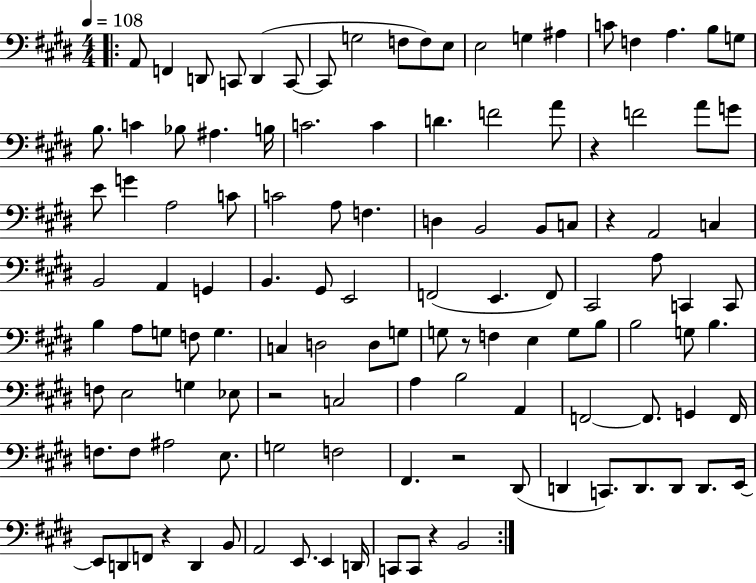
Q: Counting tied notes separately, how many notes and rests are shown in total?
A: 120